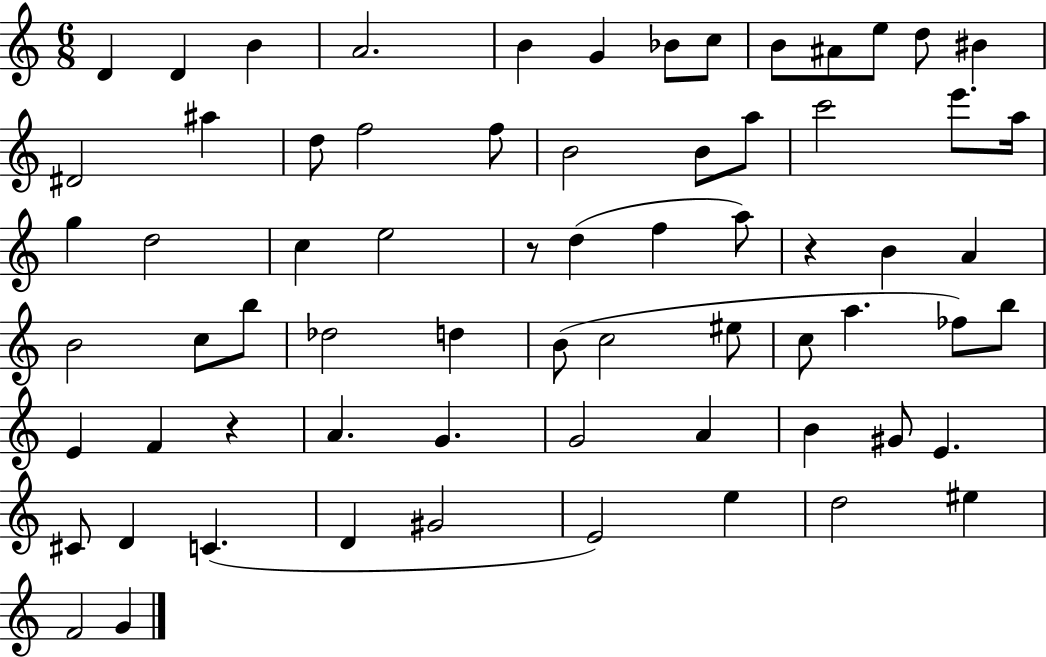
{
  \clef treble
  \numericTimeSignature
  \time 6/8
  \key c \major
  d'4 d'4 b'4 | a'2. | b'4 g'4 bes'8 c''8 | b'8 ais'8 e''8 d''8 bis'4 | \break dis'2 ais''4 | d''8 f''2 f''8 | b'2 b'8 a''8 | c'''2 e'''8. a''16 | \break g''4 d''2 | c''4 e''2 | r8 d''4( f''4 a''8) | r4 b'4 a'4 | \break b'2 c''8 b''8 | des''2 d''4 | b'8( c''2 eis''8 | c''8 a''4. fes''8) b''8 | \break e'4 f'4 r4 | a'4. g'4. | g'2 a'4 | b'4 gis'8 e'4. | \break cis'8 d'4 c'4.( | d'4 gis'2 | e'2) e''4 | d''2 eis''4 | \break f'2 g'4 | \bar "|."
}